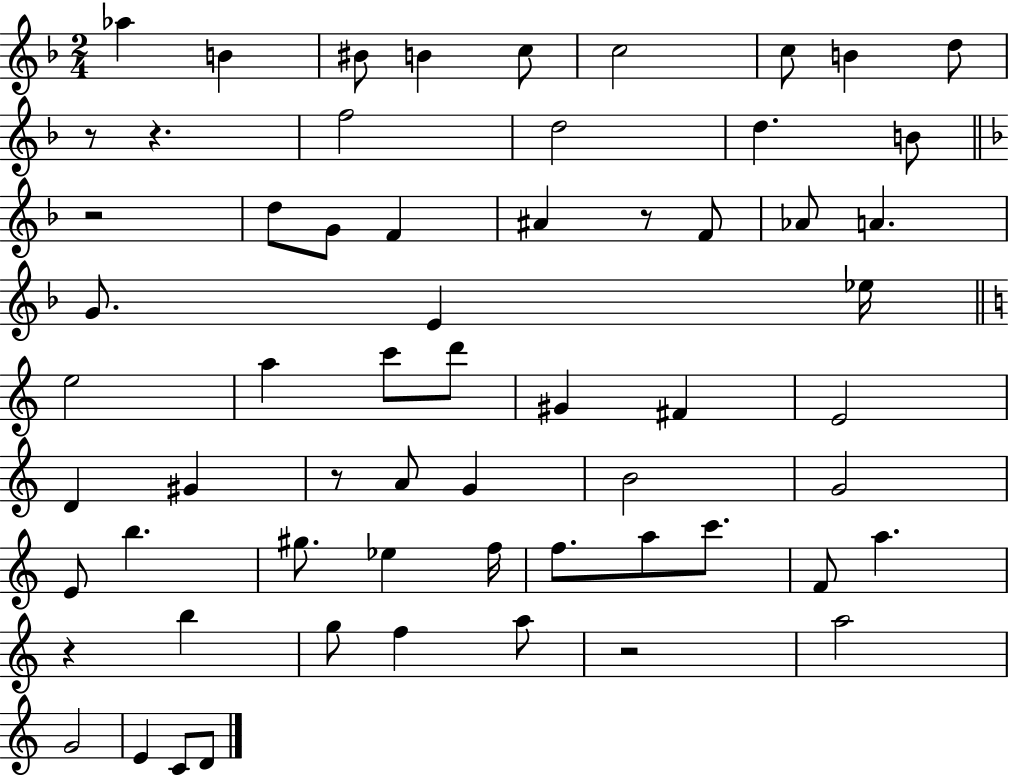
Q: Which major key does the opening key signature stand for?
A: F major